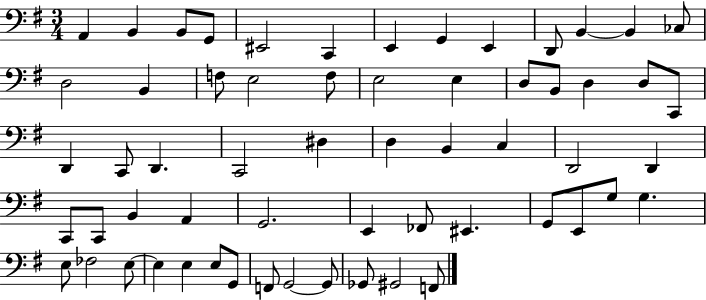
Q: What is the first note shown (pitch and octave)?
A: A2